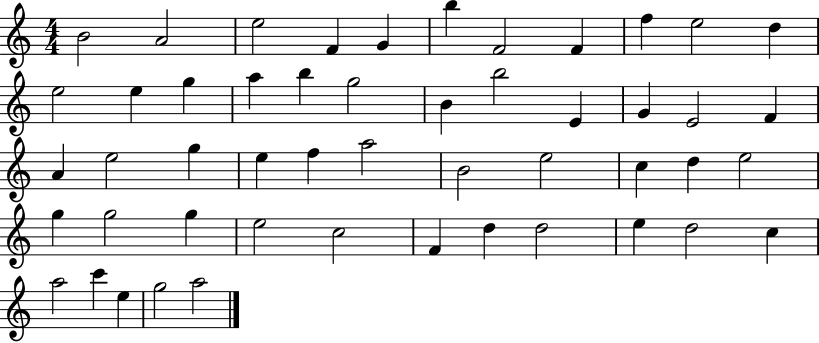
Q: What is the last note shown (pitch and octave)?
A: A5